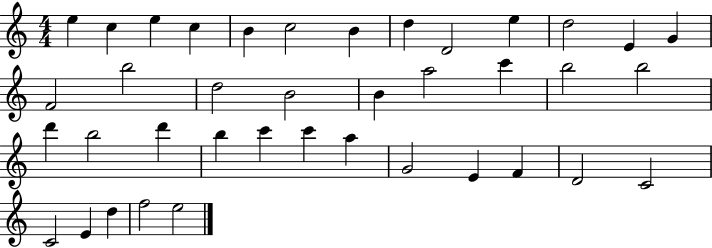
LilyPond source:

{
  \clef treble
  \numericTimeSignature
  \time 4/4
  \key c \major
  e''4 c''4 e''4 c''4 | b'4 c''2 b'4 | d''4 d'2 e''4 | d''2 e'4 g'4 | \break f'2 b''2 | d''2 b'2 | b'4 a''2 c'''4 | b''2 b''2 | \break d'''4 b''2 d'''4 | b''4 c'''4 c'''4 a''4 | g'2 e'4 f'4 | d'2 c'2 | \break c'2 e'4 d''4 | f''2 e''2 | \bar "|."
}